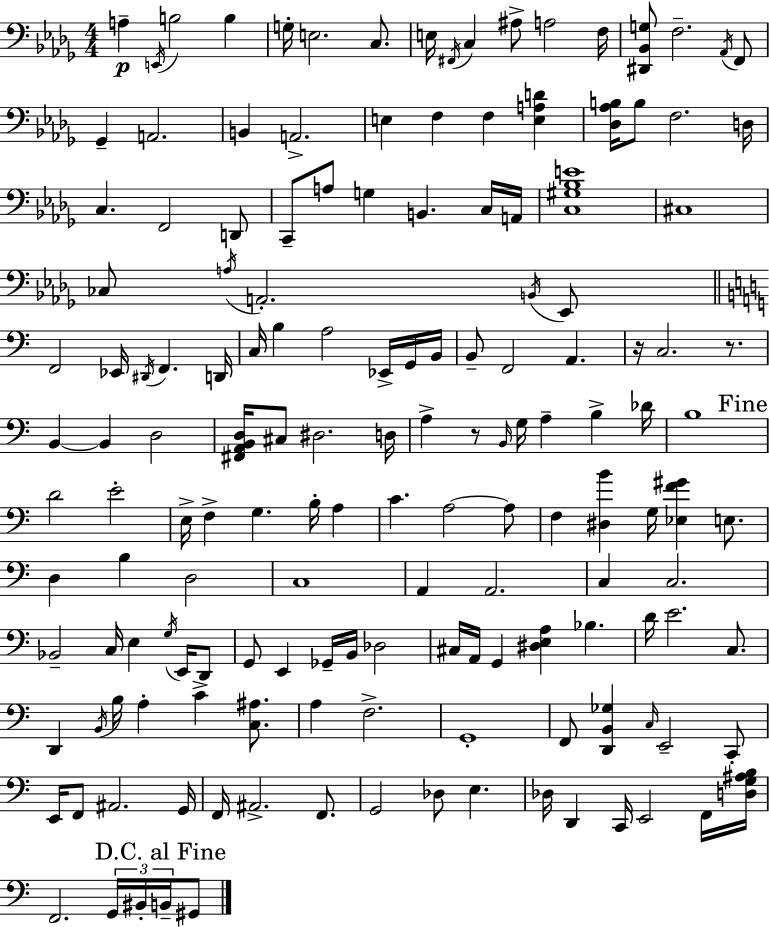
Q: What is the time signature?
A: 4/4